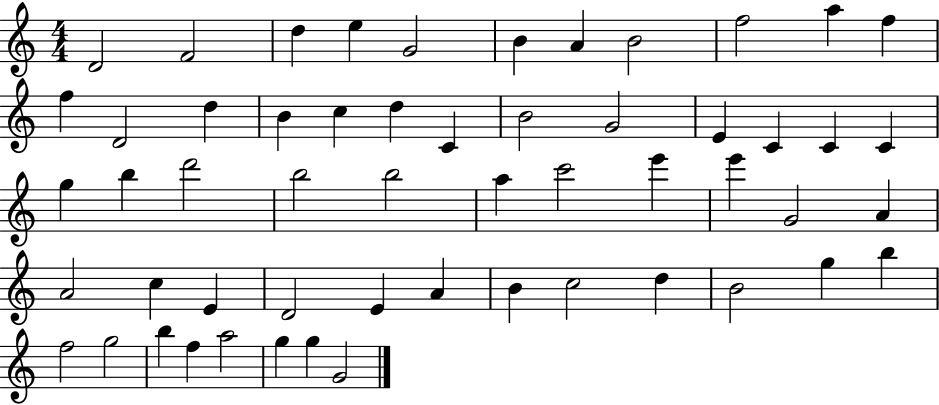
X:1
T:
M:4/4
L:1/8
K:C
D4 F4 | d2 e2 G4 | B2 A2 B4 | f4 a2 f2 |
f2 D4 d2 | B2 c2 d2 C2 | B4 G4 | E2 C2 C2 C2 |
g2 b2 d'4 | b4 b4 | a2 c'4 e'2 | e'2 G4 A2 |
A4 c2 E2 | D4 E2 A2 | B2 c4 d2 | B4 g2 b2 |
f4 g4 | b2 f2 a4 | g2 g2 G4 |]